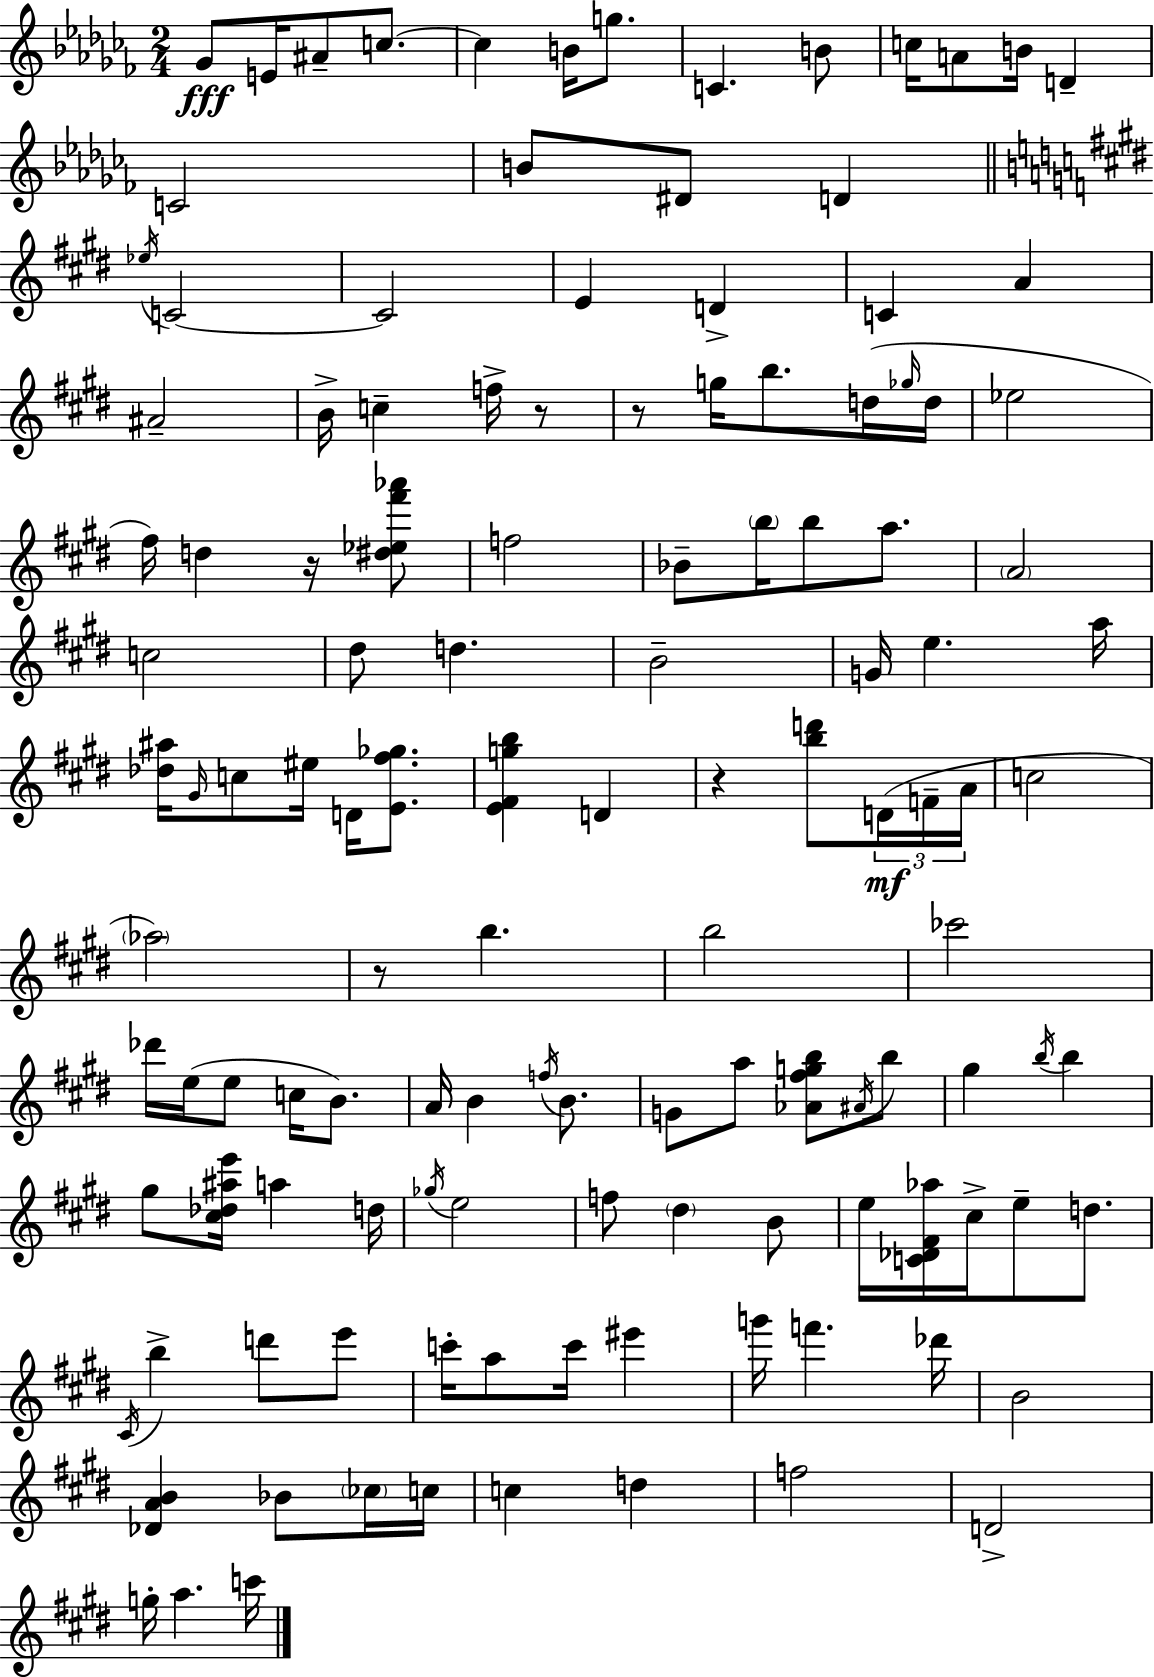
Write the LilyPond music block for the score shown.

{
  \clef treble
  \numericTimeSignature
  \time 2/4
  \key aes \minor
  ges'8\fff e'16 ais'8-- c''8.~ | c''4 b'16 g''8. | c'4. b'8 | c''16 a'8 b'16 d'4-- | \break c'2 | b'8 dis'8 d'4 | \bar "||" \break \key e \major \acciaccatura { ees''16 } c'2~ | c'2 | e'4 d'4-> | c'4 a'4 | \break ais'2-- | b'16-> c''4-- f''16-> r8 | r8 g''16 b''8. d''16( \grace { ges''16 } d''16 | ees''2 | \break fis''16) d''4 r16 <dis'' ees'' fis''' aes'''>8 | f''2 | bes'8-- \parenthesize b''16 b''8 a''8. | \parenthesize a'2 | \break c''2 | dis''8 d''4. | b'2-- | g'16 e''4. a''16 | \break <des'' ais''>16 \grace { gis'16 } c''8 eis''16 d'16 <e' fis'' ges''>8. | <e' fis' g'' b''>4 d'4 | r4 <b'' d'''>8 \tuplet 3/2 { d'16(\mf f'16-- a'16 } | c''2 | \break \parenthesize aes''2) | r8 b''4. | b''2 | ces'''2 | \break des'''16 e''16( e''8 c''16 b'8.) | a'16 b'4 \acciaccatura { f''16 } b'8. | g'8 a''8 <aes' fis'' g'' b''>8 \acciaccatura { ais'16 } b''8 | gis''4 \acciaccatura { b''16 } b''4 | \break gis''8 <cis'' des'' ais'' e'''>16 a''4 d''16 | \acciaccatura { ges''16 } e''2 | f''8 \parenthesize dis''4 b'8 | e''16 <c' des' fis' aes''>16 cis''16-> e''8-- d''8. | \break \acciaccatura { cis'16 } b''4-> d'''8 e'''8 | c'''16-. a''8 c'''16 eis'''4 | g'''16 f'''4. des'''16 | b'2 | \break <des' a' b'>4 bes'8 \parenthesize ces''16 c''16 | c''4 d''4 | f''2 | d'2-> | \break g''16-. a''4. c'''16 | \bar "|."
}